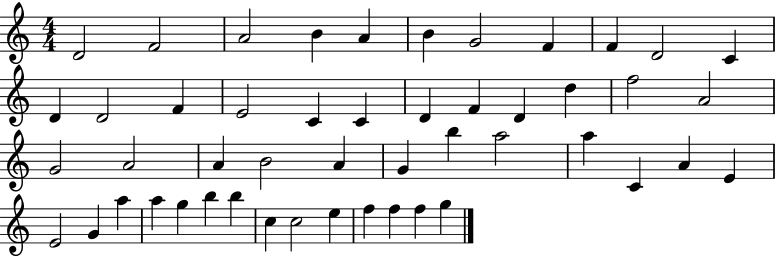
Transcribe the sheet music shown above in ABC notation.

X:1
T:
M:4/4
L:1/8
K:C
D4 F4 | A4 B2 A2 | B2 G4 F2 | F2 D4 C2 |
D2 D4 F2 | E4 C2 C2 | D2 F2 D2 d2 | f4 A4 |
G4 A4 | A2 B4 A2 | G2 b2 a4 | a2 C2 A2 E2 |
E4 G2 a2 | a2 g2 b2 b2 | c2 c4 e2 | f2 f2 f2 g2 |]